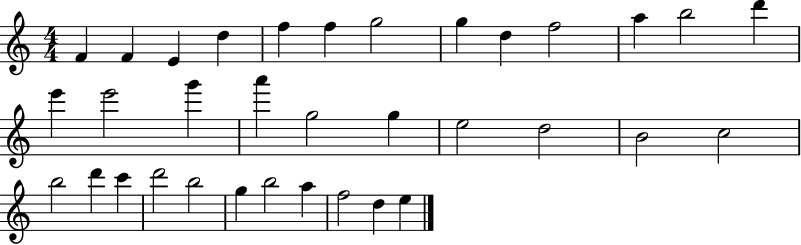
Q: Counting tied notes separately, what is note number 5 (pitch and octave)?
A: F5